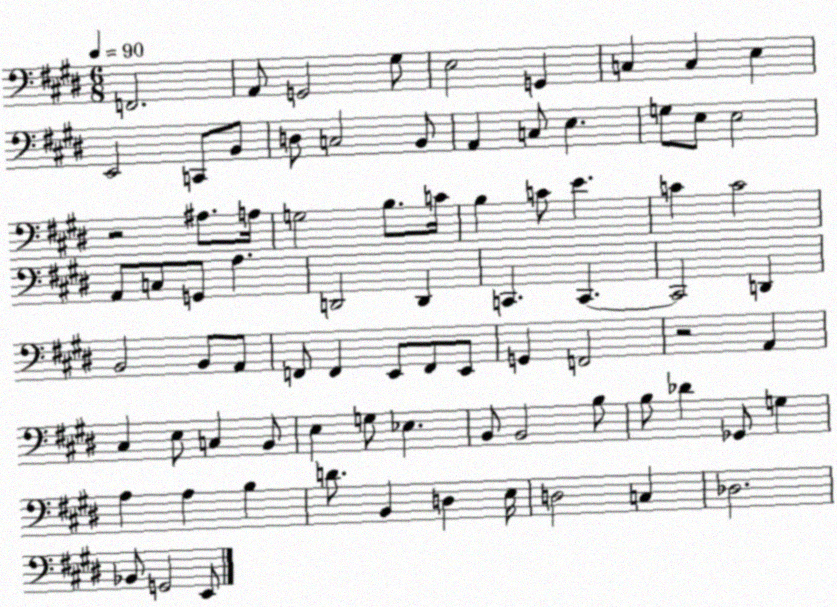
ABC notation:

X:1
T:
M:6/8
L:1/8
Q:1/4=90
K:E clef=bass
=F,,6 | A,, =G,,4 ^G, | E,4 =G,,2 | =C,2 =C,2 E,2 |
E,,4 =C,, B,, | =D, =C,4 B,, | A,,2 =C, E,3 | =G, E, E,4 |
z4 ^A,3/2 =A,/2 | =G,4 B,3/2 =C/2 | B,2 =C E3 | =C2 =C4 |
A,, =C, =G,, A,3 | =D,,4 =D,,2 | =C,,3 =C,,3- | =C,,4 =D,,2 |
B,,4 B,, A,, | =F,, =F,,2 E,, =F,, E,, | =G,,2 =F,,4 | z4 A,,2 |
C,2 E, =C,2 B,, | E,2 =G, _E,3 | B,, B,,4 B, | B, _D2 _G,, =G,2 |
A,2 A,2 B,2 | =D3/2 B,,2 =D,2 E,/2 | =D,4 =C,2 | _D,6 |
_B,, =G,,4 E,, |]